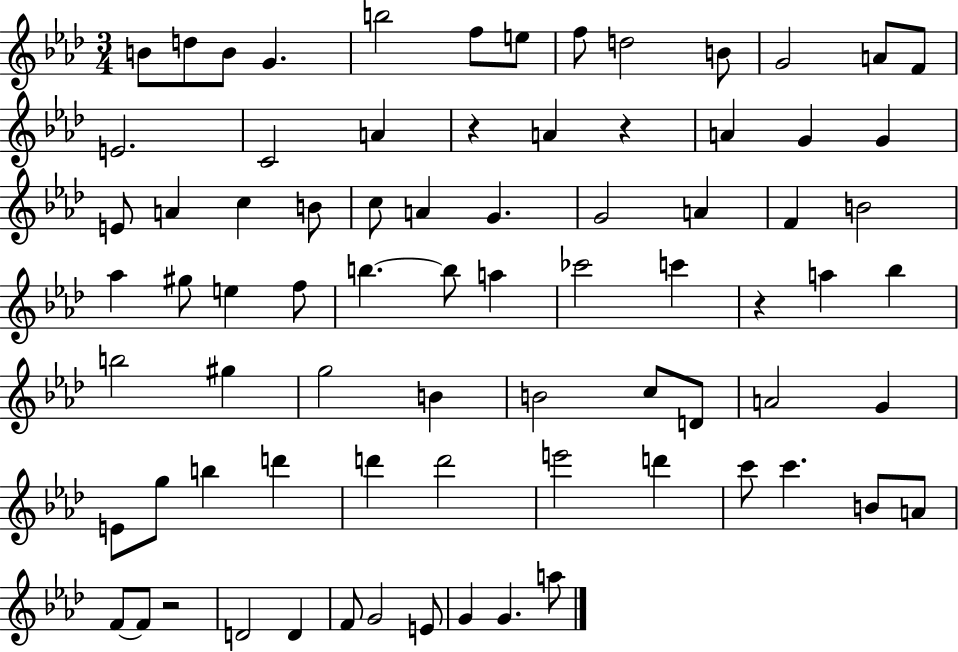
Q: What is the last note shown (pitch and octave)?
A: A5